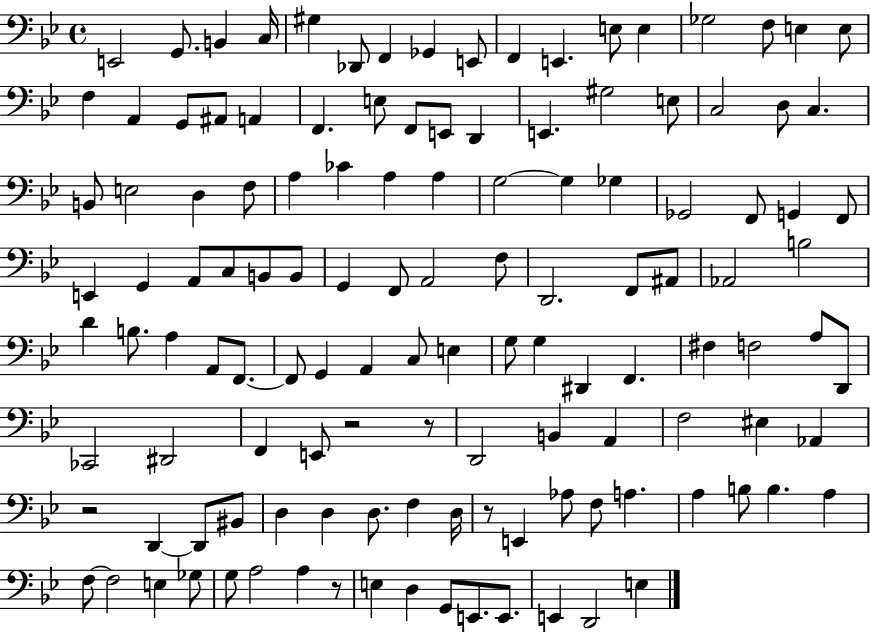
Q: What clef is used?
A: bass